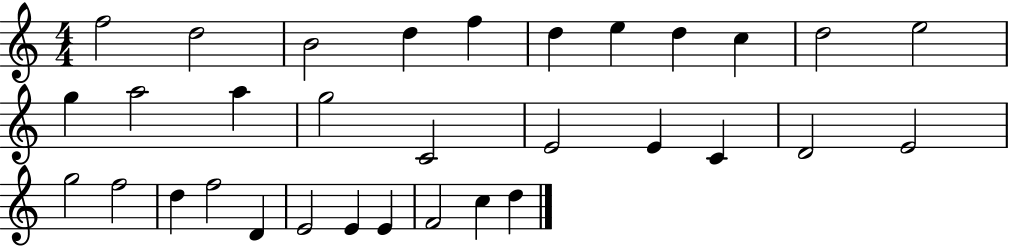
X:1
T:
M:4/4
L:1/8
K:C
f4 d4 | B4 d2 f2 | d2 e2 d2 c2 | d4 e4 |
g2 a4 a2 | g4 C4 | E4 E2 C2 | D4 E4 |
g4 f4 | d2 f4 D2 | E4 E2 E2 | F4 c2 d2 |]